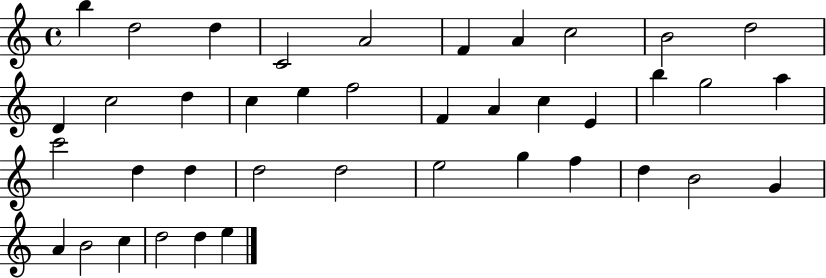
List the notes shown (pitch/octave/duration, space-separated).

B5/q D5/h D5/q C4/h A4/h F4/q A4/q C5/h B4/h D5/h D4/q C5/h D5/q C5/q E5/q F5/h F4/q A4/q C5/q E4/q B5/q G5/h A5/q C6/h D5/q D5/q D5/h D5/h E5/h G5/q F5/q D5/q B4/h G4/q A4/q B4/h C5/q D5/h D5/q E5/q